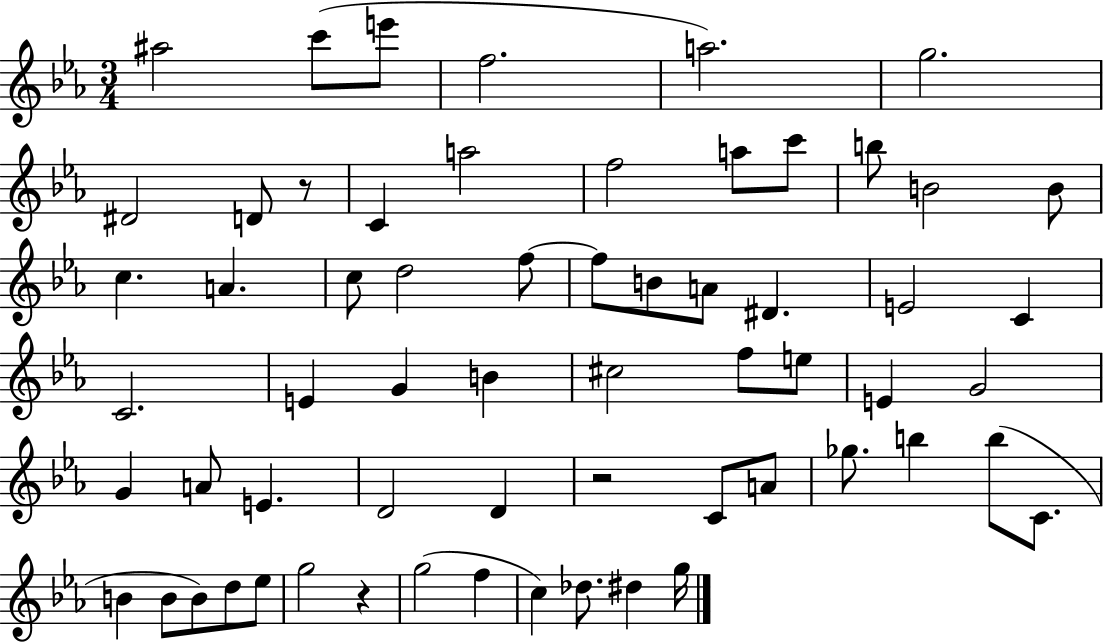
{
  \clef treble
  \numericTimeSignature
  \time 3/4
  \key ees \major
  ais''2 c'''8( e'''8 | f''2. | a''2.) | g''2. | \break dis'2 d'8 r8 | c'4 a''2 | f''2 a''8 c'''8 | b''8 b'2 b'8 | \break c''4. a'4. | c''8 d''2 f''8~ | f''8 b'8 a'8 dis'4. | e'2 c'4 | \break c'2. | e'4 g'4 b'4 | cis''2 f''8 e''8 | e'4 g'2 | \break g'4 a'8 e'4. | d'2 d'4 | r2 c'8 a'8 | ges''8. b''4 b''8( c'8. | \break b'4 b'8 b'8) d''8 ees''8 | g''2 r4 | g''2( f''4 | c''4) des''8. dis''4 g''16 | \break \bar "|."
}